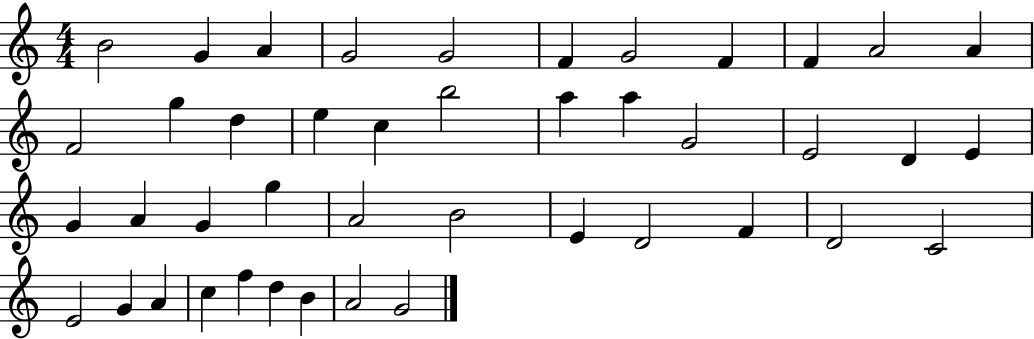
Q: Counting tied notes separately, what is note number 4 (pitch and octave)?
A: G4